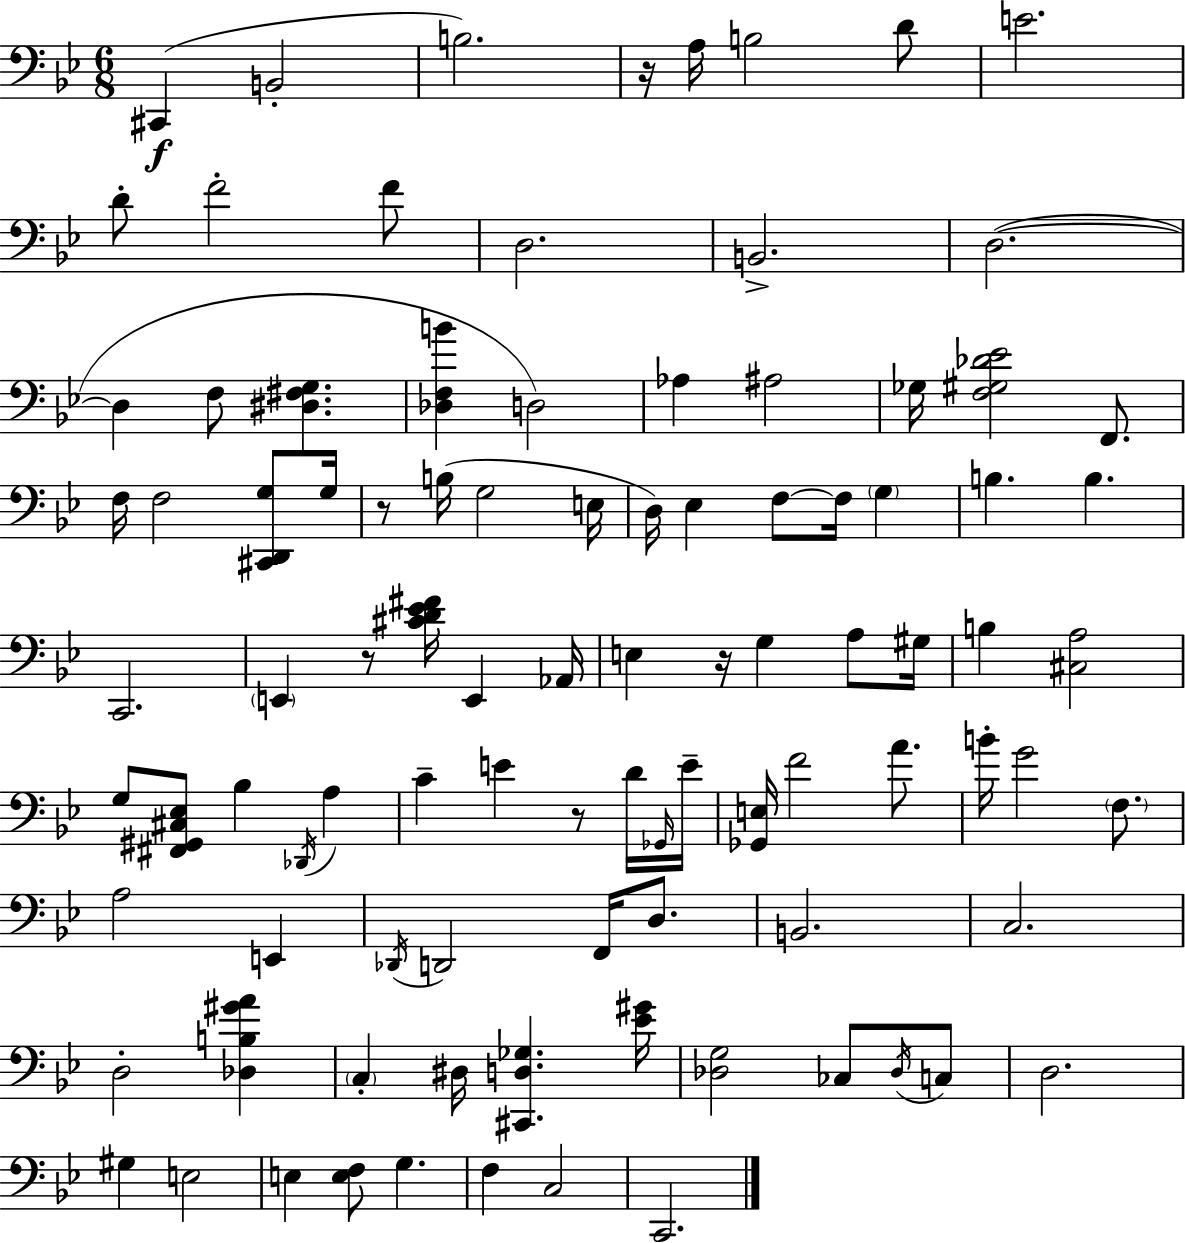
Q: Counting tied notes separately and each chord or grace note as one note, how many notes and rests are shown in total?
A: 96